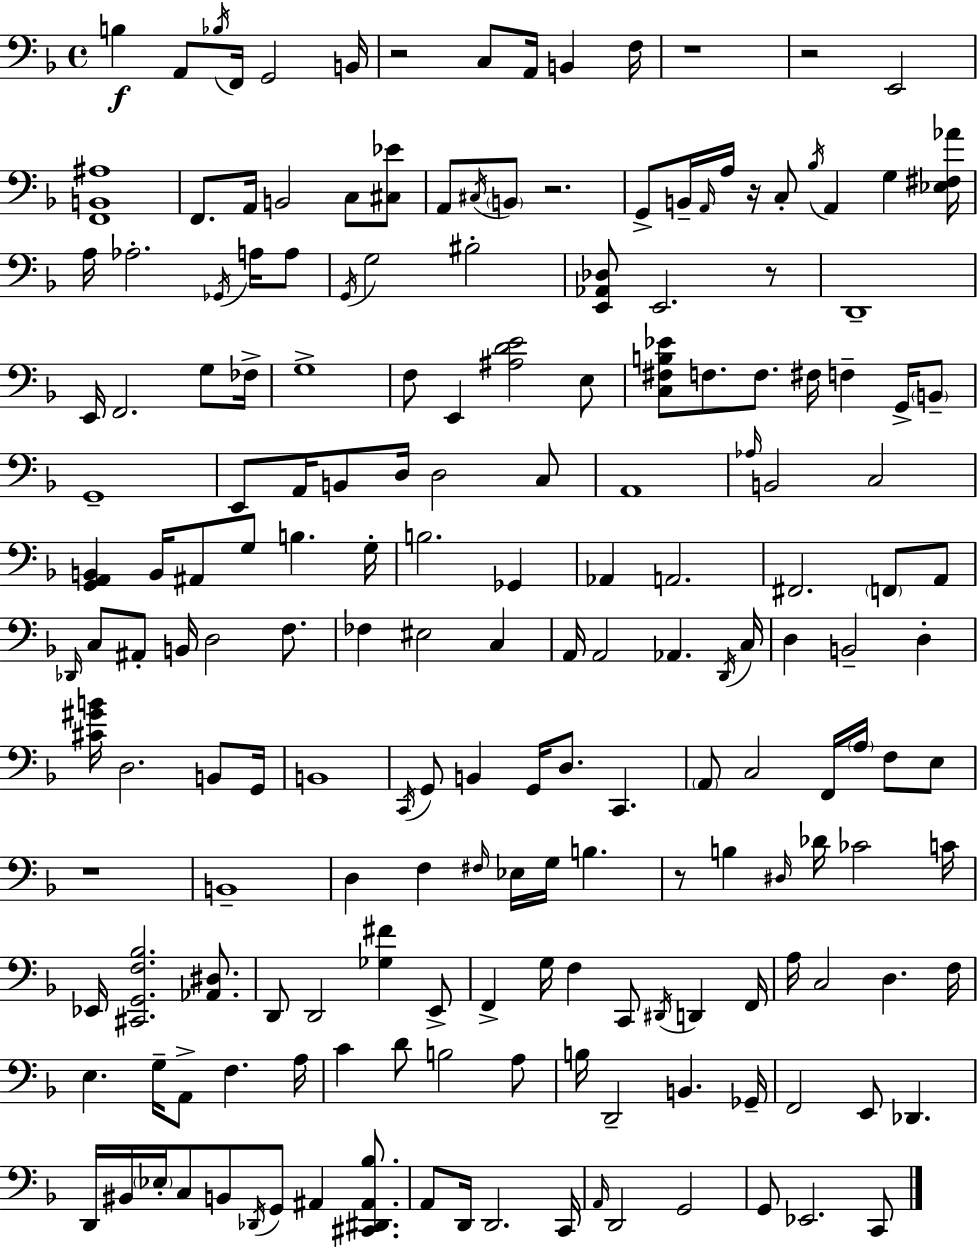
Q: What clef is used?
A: bass